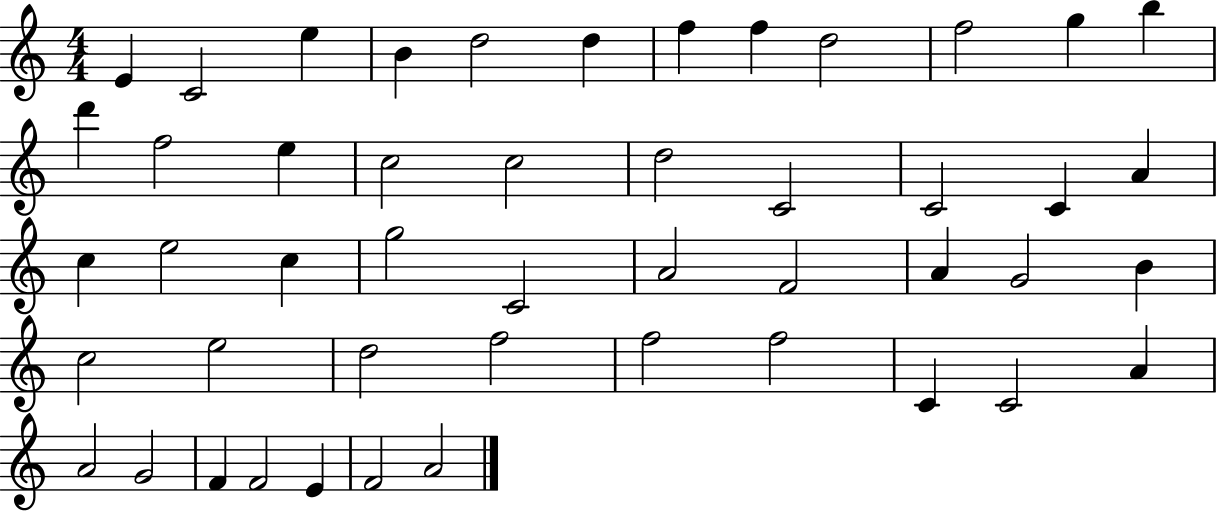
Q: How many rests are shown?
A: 0